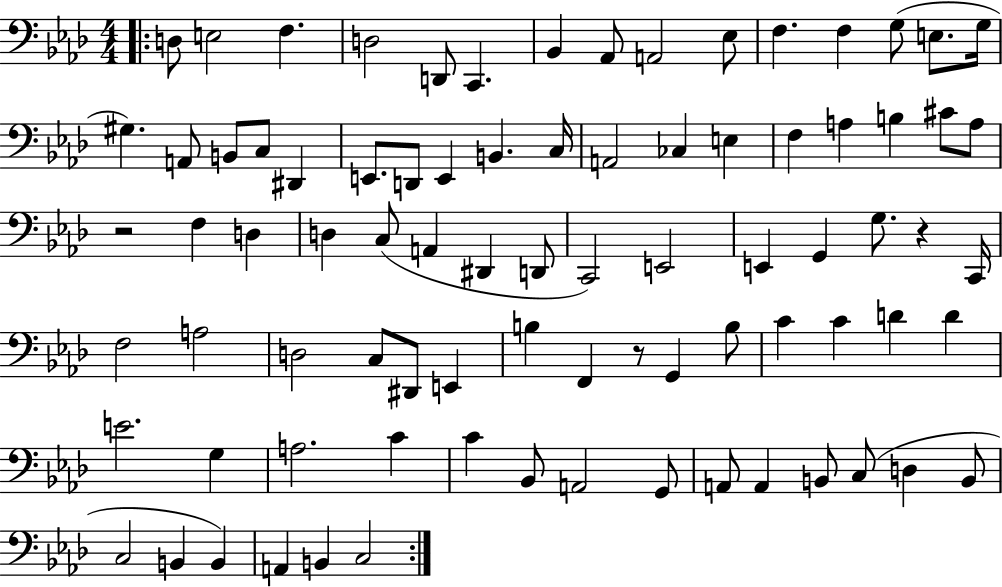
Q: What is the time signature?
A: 4/4